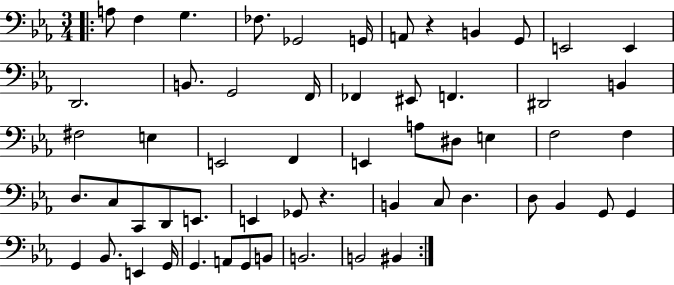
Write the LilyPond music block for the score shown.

{
  \clef bass
  \numericTimeSignature
  \time 3/4
  \key ees \major
  \repeat volta 2 { \bar ".|:" a8 f4 g4. | fes8. ges,2 g,16 | a,8 r4 b,4 g,8 | e,2 e,4 | \break d,2. | b,8. g,2 f,16 | fes,4 eis,8 f,4. | dis,2 b,4 | \break fis2 e4 | e,2 f,4 | e,4 a8 dis8 e4 | f2 f4 | \break d8. c8 c,8 d,8 e,8. | e,4 ges,8 r4. | b,4 c8 d4. | d8 bes,4 g,8 g,4 | \break g,4 bes,8. e,4 g,16 | g,4. a,8 g,8 b,8 | b,2. | b,2 bis,4 | \break }
}